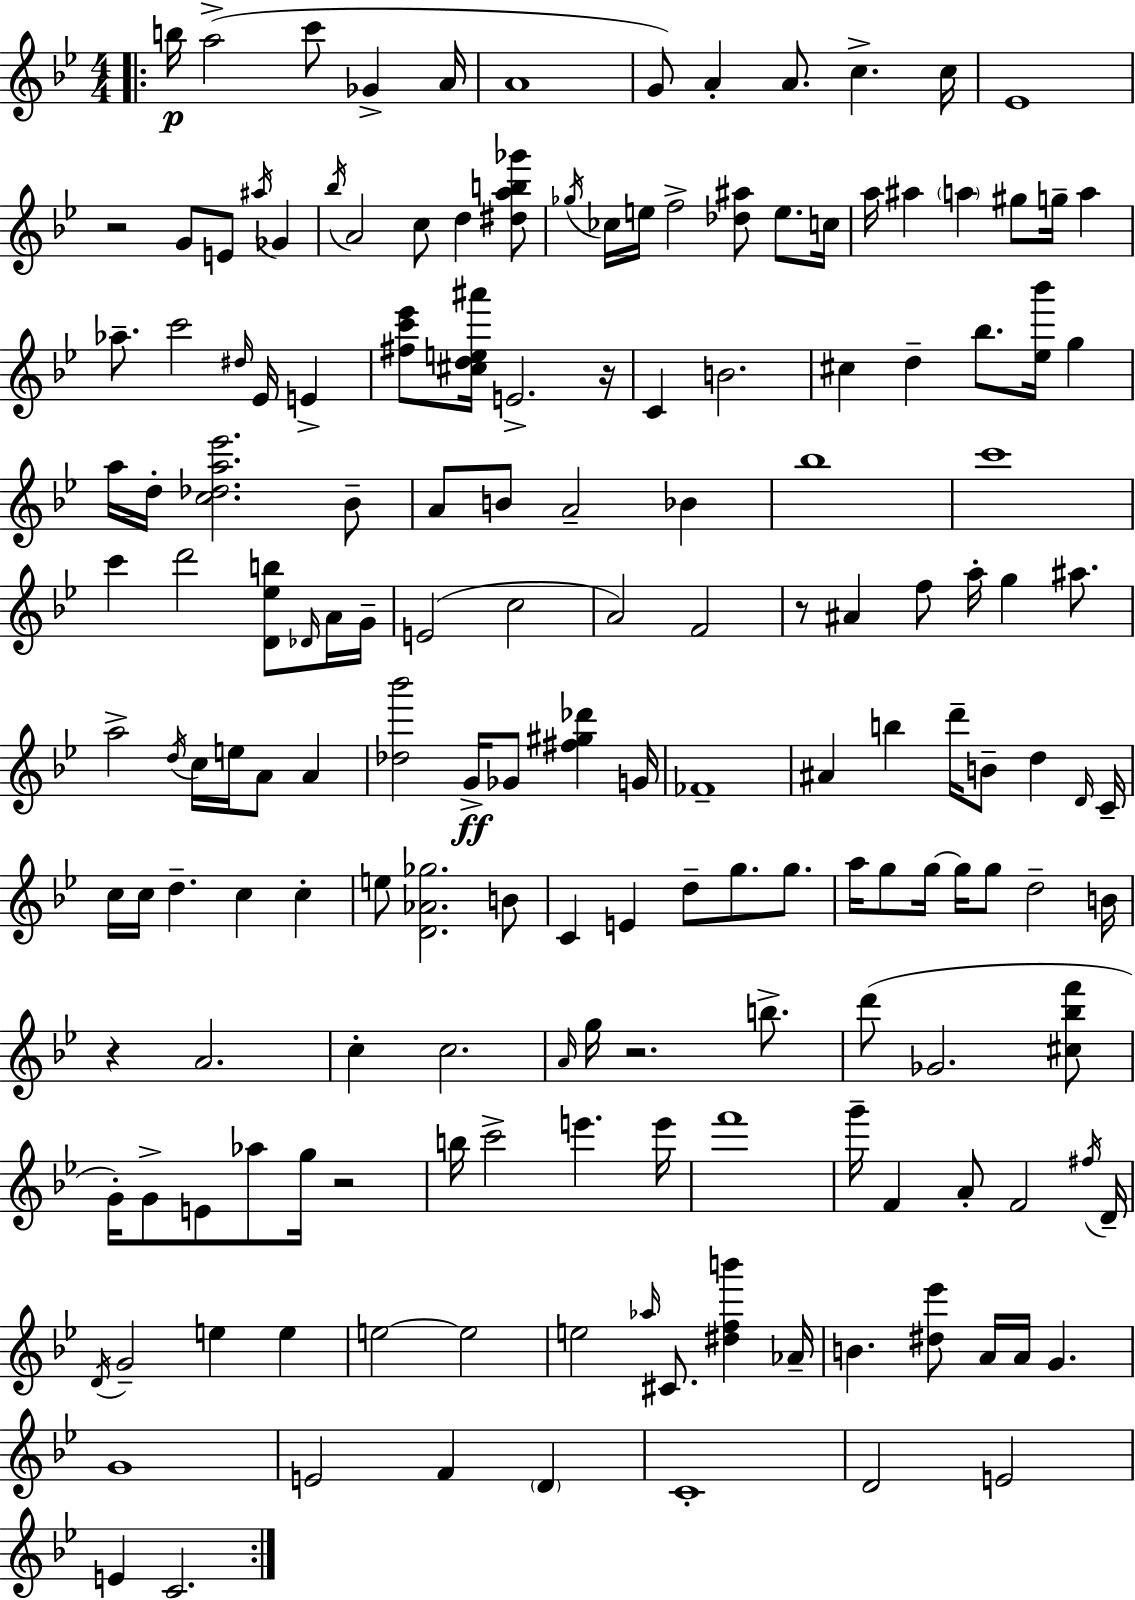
B5/s A5/h C6/e Gb4/q A4/s A4/w G4/e A4/q A4/e. C5/q. C5/s Eb4/w R/h G4/e E4/e {A#5/s} Gb4/q {Bb5/s} A4/h C5/e D5/q [D#5,A5,B5,Gb6]/e {Gb5/s} Cb5/s E5/s F5/h [Db5,A#5]/e E5/e. C5/s A5/s A#5/q A5/q G#5/e G5/s A5/q Ab5/e. C6/h {D#5/s} Eb4/s E4/q [F#5,C6,Eb6]/e [C#5,D5,E5,A#6]/s E4/h. R/s C4/q B4/h. C#5/q D5/q Bb5/e. [Eb5,Bb6]/s G5/q A5/s D5/s [C5,Db5,A5,Eb6]/h. Bb4/e A4/e B4/e A4/h Bb4/q Bb5/w C6/w C6/q D6/h [D4,Eb5,B5]/e {Db4/s} A4/s G4/s E4/h C5/h A4/h F4/h R/e A#4/q F5/e A5/s G5/q A#5/e. A5/h {D5/s} C5/s E5/s A4/e A4/q [Db5,Bb6]/h G4/s Gb4/e [F#5,G#5,Db6]/q G4/s Fb4/w A#4/q B5/q D6/s B4/e D5/q {D4/s} C4/s C5/s C5/s D5/q. C5/q C5/q E5/e [D4,Ab4,Gb5]/h. B4/e C4/q E4/q D5/e G5/e. G5/e. A5/s G5/e G5/s G5/s G5/e D5/h B4/s R/q A4/h. C5/q C5/h. {A4/s} G5/s R/h. B5/e. D6/e Gb4/h. [C#5,Bb5,F6]/e G4/s G4/e E4/e Ab5/e G5/s R/h B5/s C6/h E6/q. E6/s F6/w G6/s F4/q A4/e F4/h {F#5/s} D4/s {D4/s} G4/h E5/q E5/q E5/h E5/h E5/h {Ab5/s} C#4/e. [D#5,F5,B6]/q Ab4/s B4/q. [D#5,Eb6]/e A4/s A4/s G4/q. G4/w E4/h F4/q D4/q C4/w D4/h E4/h E4/q C4/h.